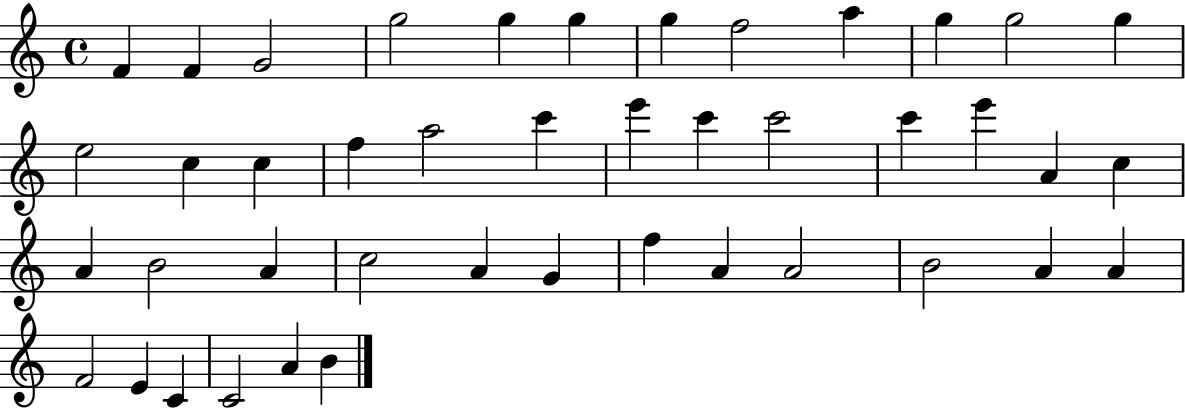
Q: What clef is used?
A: treble